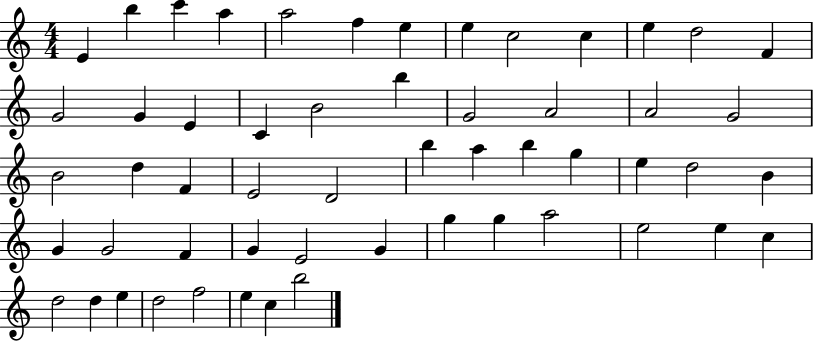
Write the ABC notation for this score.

X:1
T:
M:4/4
L:1/8
K:C
E2 b2 c'2 a2 | a4 f2 e2 | e2 c4 c2 | e2 d4 F2 |
G4 G2 E2 | C2 B4 b2 | G4 A4 | A4 G4 |
B4 d2 F2 | E4 D4 | b2 a2 b2 g2 | e2 d4 B2 |
G2 G4 F2 | G2 E4 G2 | g2 g2 a4 | e4 e2 c2 |
d4 d2 e2 | d4 f4 | e2 c2 b4 |]